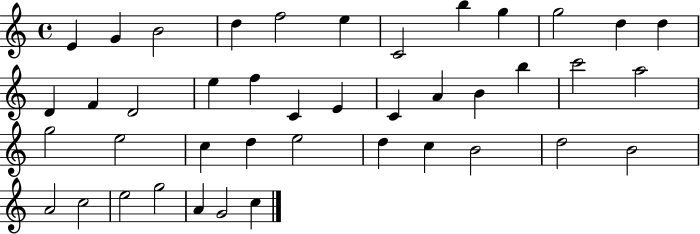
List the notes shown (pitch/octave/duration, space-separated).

E4/q G4/q B4/h D5/q F5/h E5/q C4/h B5/q G5/q G5/h D5/q D5/q D4/q F4/q D4/h E5/q F5/q C4/q E4/q C4/q A4/q B4/q B5/q C6/h A5/h G5/h E5/h C5/q D5/q E5/h D5/q C5/q B4/h D5/h B4/h A4/h C5/h E5/h G5/h A4/q G4/h C5/q